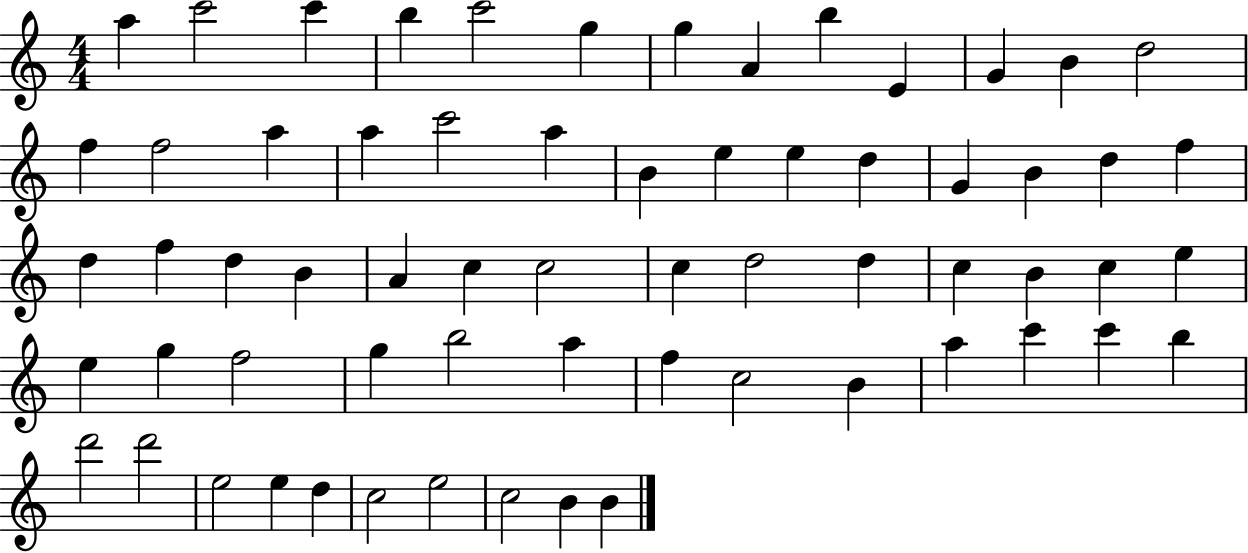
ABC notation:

X:1
T:
M:4/4
L:1/8
K:C
a2 c'4 c'2 | b2 c'4 g2 | g2 A2 b2 E2 | G2 B2 d4 |
f2 f4 a2 | a2 c'4 a2 | B2 e2 e2 d2 | G2 B2 d2 f2 |
d2 f2 d2 B2 | A2 c2 c4 | c2 d4 d2 | c2 B2 c2 e2 |
e2 g2 f4 | g2 b4 a2 | f2 c4 B2 | a2 c'2 c'2 b2 |
d'4 d'4 | e4 e2 d2 | c4 e4 | c4 B2 B2 |]